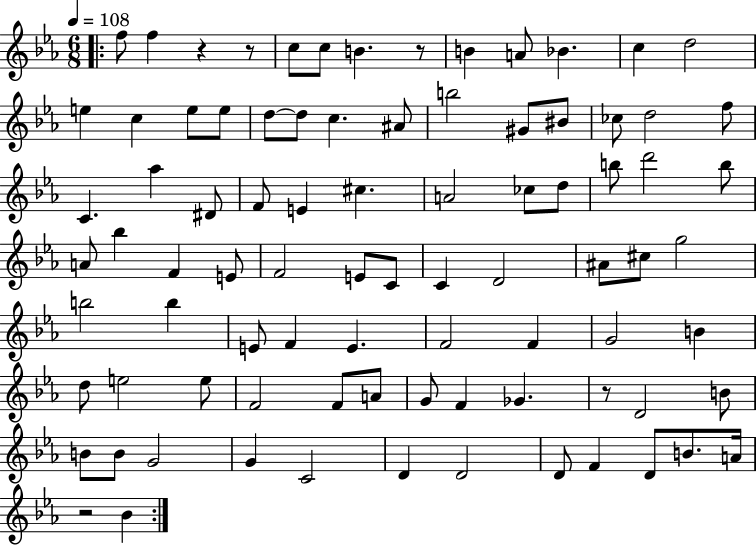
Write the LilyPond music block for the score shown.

{
  \clef treble
  \numericTimeSignature
  \time 6/8
  \key ees \major
  \tempo 4 = 108
  \repeat volta 2 { \bar ".|:" f''8 f''4 r4 r8 | c''8 c''8 b'4. r8 | b'4 a'8 bes'4. | c''4 d''2 | \break e''4 c''4 e''8 e''8 | d''8~ d''8 c''4. ais'8 | b''2 gis'8 bis'8 | ces''8 d''2 f''8 | \break c'4. aes''4 dis'8 | f'8 e'4 cis''4. | a'2 ces''8 d''8 | b''8 d'''2 b''8 | \break a'8 bes''4 f'4 e'8 | f'2 e'8 c'8 | c'4 d'2 | ais'8 cis''8 g''2 | \break b''2 b''4 | e'8 f'4 e'4. | f'2 f'4 | g'2 b'4 | \break d''8 e''2 e''8 | f'2 f'8 a'8 | g'8 f'4 ges'4. | r8 d'2 b'8 | \break b'8 b'8 g'2 | g'4 c'2 | d'4 d'2 | d'8 f'4 d'8 b'8. a'16 | \break r2 bes'4 | }
}